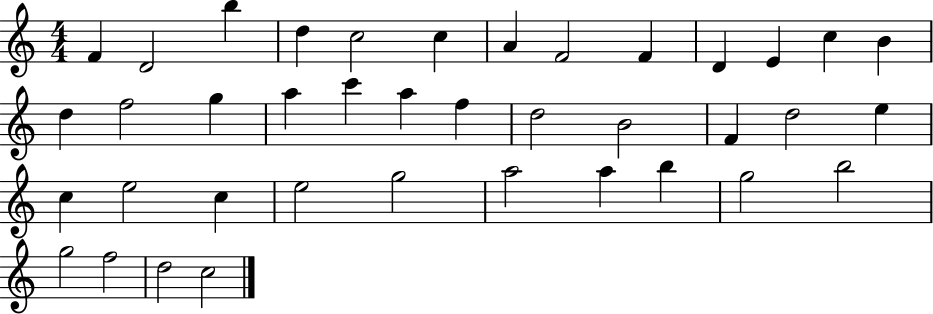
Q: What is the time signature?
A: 4/4